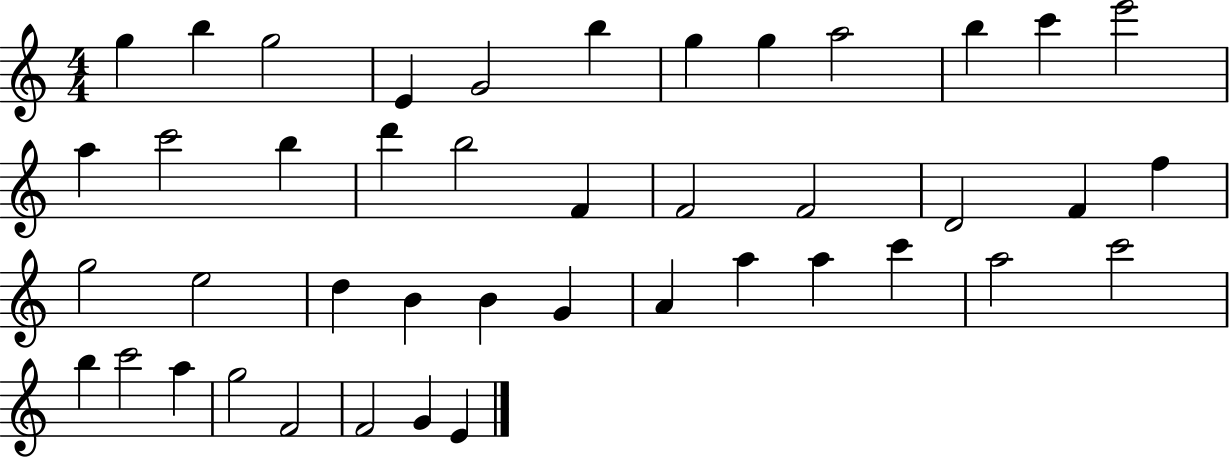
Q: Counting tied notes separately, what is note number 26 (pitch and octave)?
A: D5